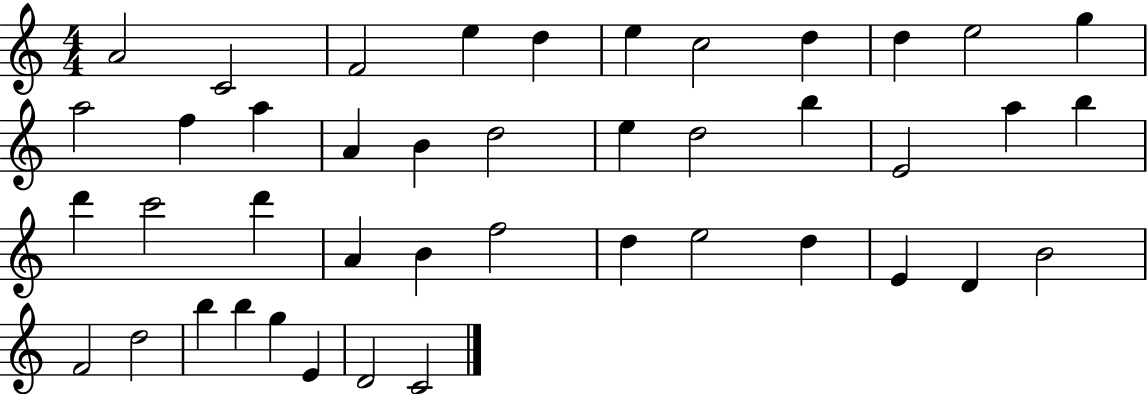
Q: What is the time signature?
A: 4/4